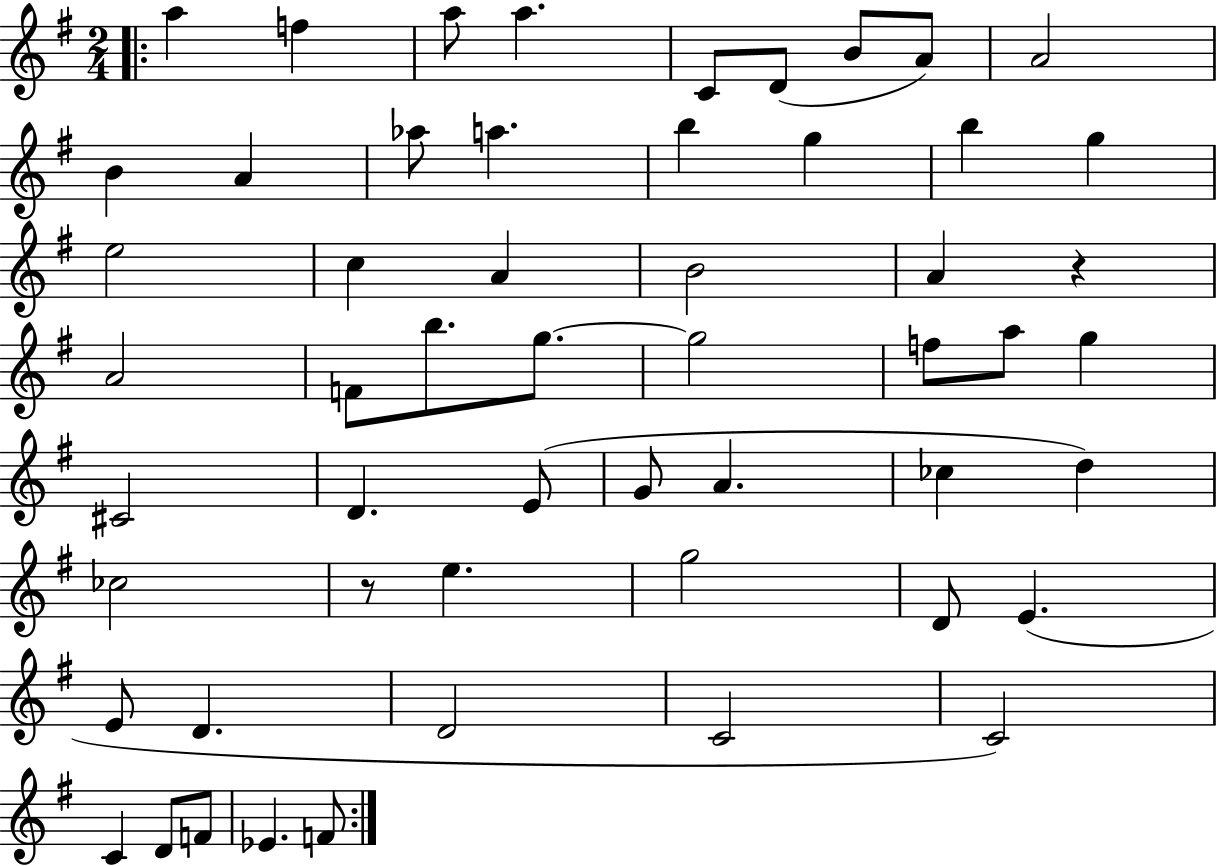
X:1
T:
M:2/4
L:1/8
K:G
|: a2 =f2 | a a3 | C (D B A) | A4 |
B2 A2 | _a =a3 | b2 g2 | b2 g2 |
e4 | c2 A2 | B4 | A2 z2 |
A4 | =F b3/2 g3/2- | g4 | =f a g2 |
^C4 | D3 (E | G A3 | _c2 d2) |
_c4 | z e3 | g4 | D (E3 |
E D3 | D4 | C4 | C4) |
C2 D =F | _E3 =F :|